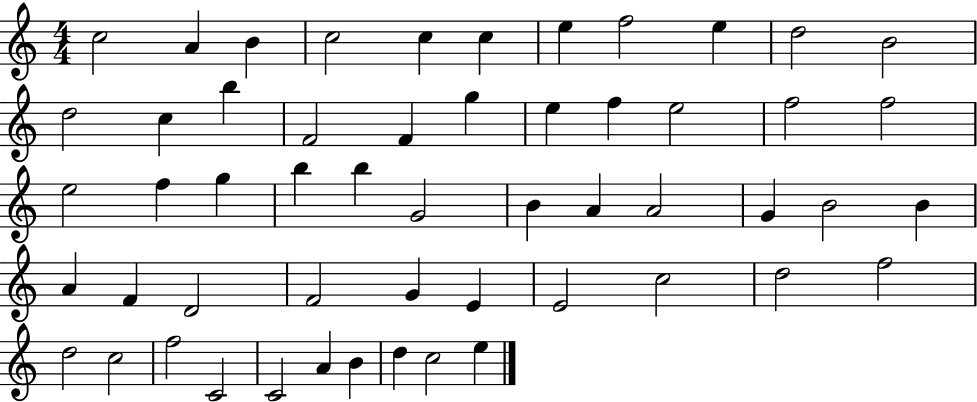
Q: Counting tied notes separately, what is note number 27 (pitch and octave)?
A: B5